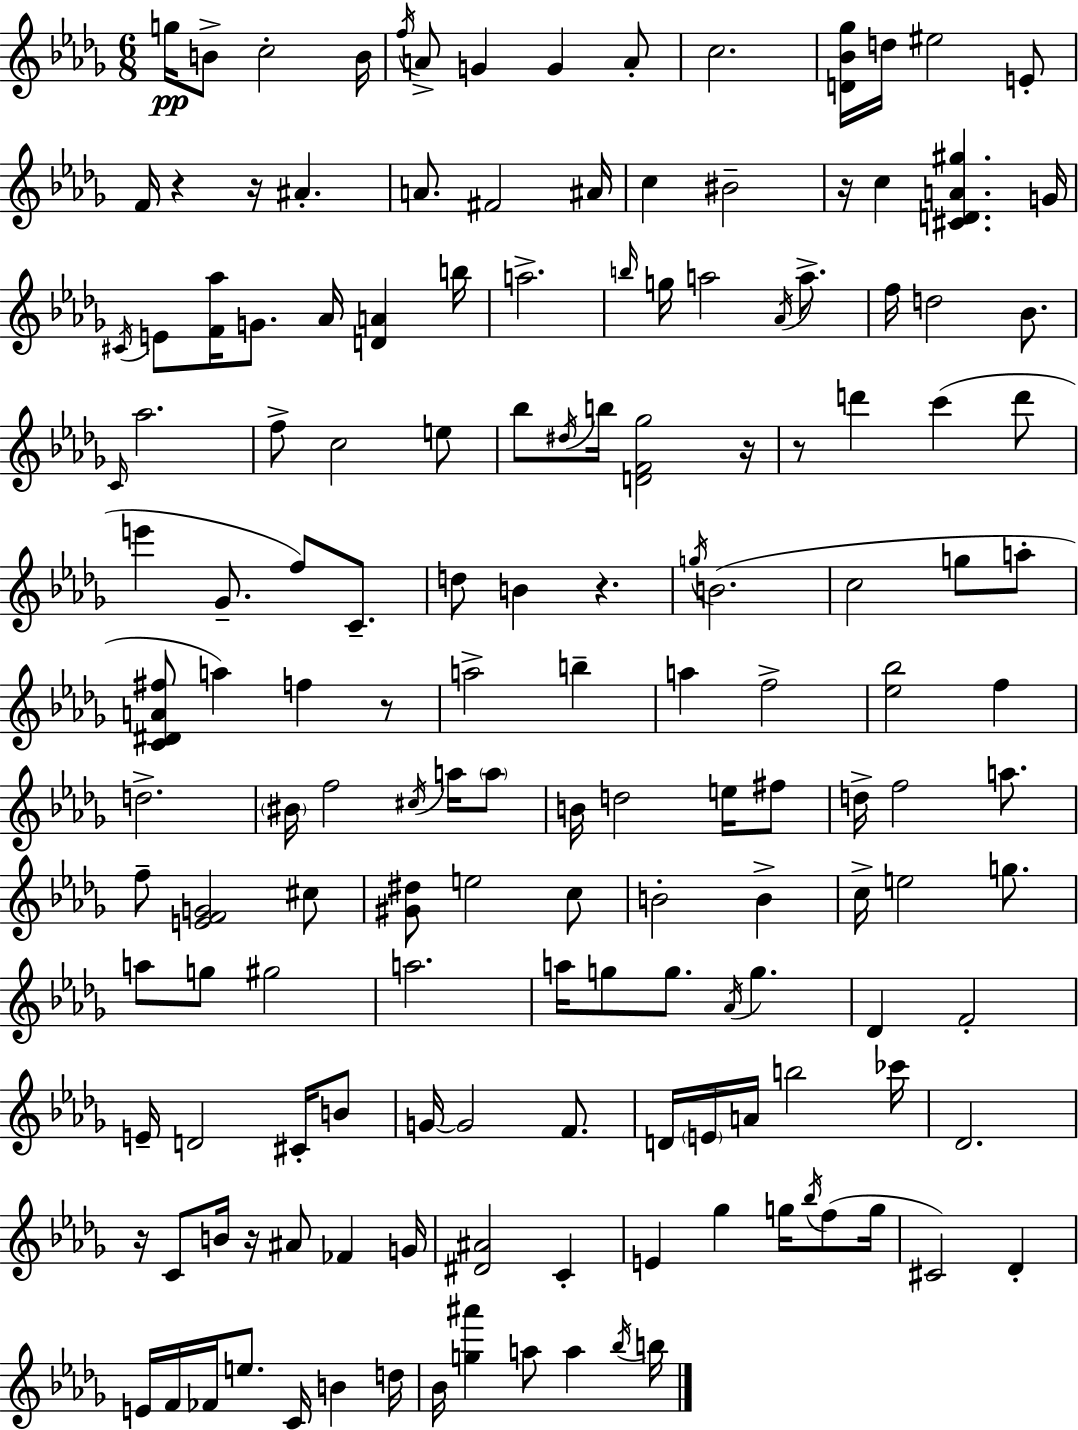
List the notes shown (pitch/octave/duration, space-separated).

G5/s B4/e C5/h B4/s {F5/s} A4/e G4/q G4/q A4/e C5/h. [D4,Bb4,Gb5]/s D5/s E#5/h E4/e F4/s R/q R/s A#4/q. A4/e. F#4/h A#4/s C5/q B#4/h R/s C5/q [C#4,D4,A4,G#5]/q. G4/s {C#4/s} E4/e [F4,Ab5]/s G4/e. Ab4/s [D4,A4]/q B5/s A5/h. {B5/s} G5/s A5/h {Ab4/s} A5/e. F5/s D5/h Bb4/e. {C4/s} Ab5/h. F5/e C5/h E5/e Bb5/e {D#5/s} B5/s [D4,F4,Gb5]/h R/s R/e D6/q C6/q D6/e E6/q Gb4/e. F5/e C4/e. D5/e B4/q R/q. {G5/s} B4/h. C5/h G5/e A5/e [C4,D#4,A4,F#5]/e A5/q F5/q R/e A5/h B5/q A5/q F5/h [Eb5,Bb5]/h F5/q D5/h. B#4/s F5/h {C#5/s} A5/s A5/e B4/s D5/h E5/s F#5/e D5/s F5/h A5/e. F5/e [E4,F4,G4]/h C#5/e [G#4,D#5]/e E5/h C5/e B4/h B4/q C5/s E5/h G5/e. A5/e G5/e G#5/h A5/h. A5/s G5/e G5/e. {Ab4/s} G5/q. Db4/q F4/h E4/s D4/h C#4/s B4/e G4/s G4/h F4/e. D4/s E4/s A4/s B5/h Cb6/s Db4/h. R/s C4/e B4/s R/s A#4/e Fb4/q G4/s [D#4,A#4]/h C4/q E4/q Gb5/q G5/s {Bb5/s} F5/e G5/s C#4/h Db4/q E4/s F4/s Fb4/s E5/e. C4/s B4/q D5/s Bb4/s [G5,A#6]/q A5/e A5/q {Bb5/s} B5/s